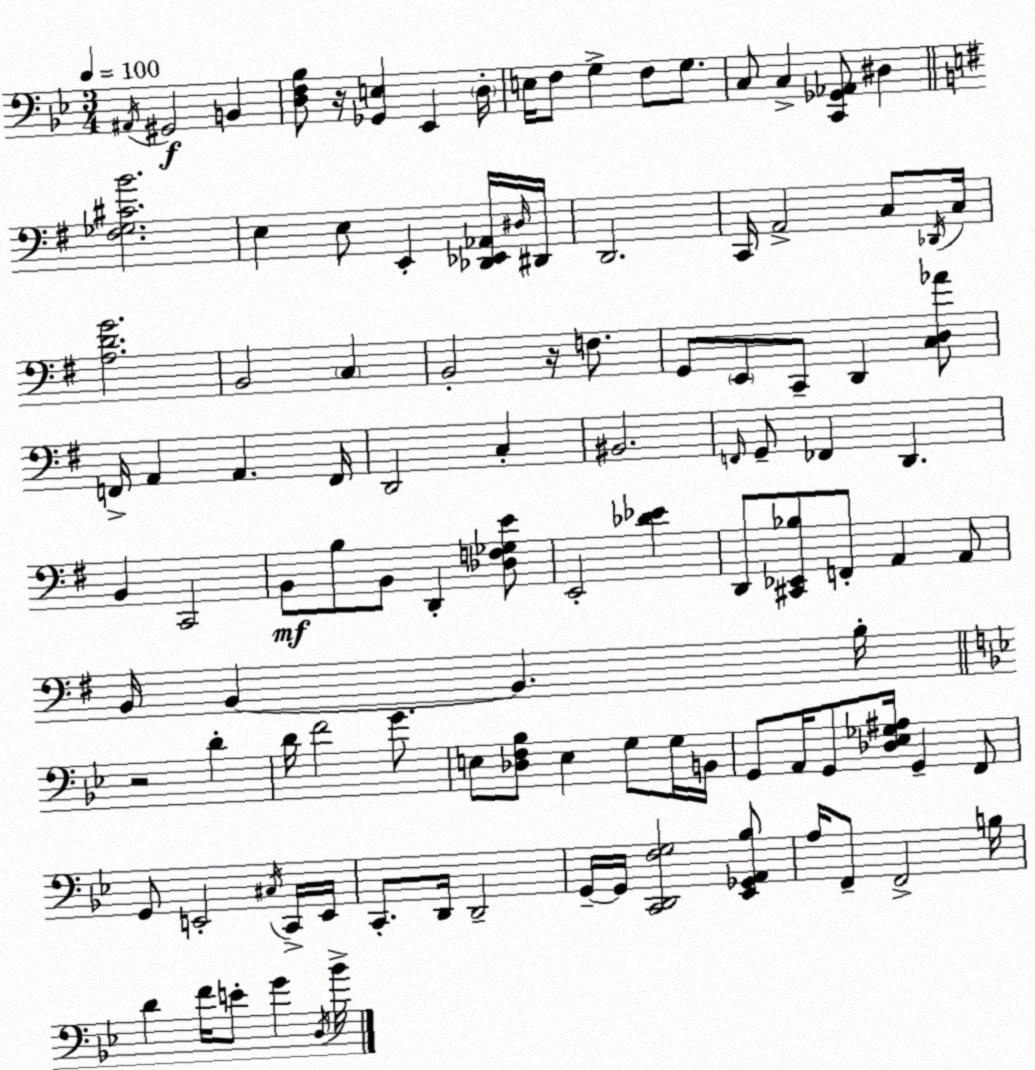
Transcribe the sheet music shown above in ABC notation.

X:1
T:
M:3/4
L:1/8
Q:1/4=100
K:Bb clef=bass
{/^A,,/2} !f!^G,,4 =B,,2 | [D,F,B,] z/2 [_G,,=E,]2 _E,,2 .D,/2 | =E,/2 F, !accent!G,2 F, G,3/2 | C, !accent!C,2 [C,,_G,,_A,,] ^D,2 ||
K:G clef=bass
[F,_G,^CB]6 | E,2 E, .E,,2 [_D,,_E,,_A,,]/2 {^D,/2} ^D,,/2 | D,,6 | C,,/2 !accent!A,,4 C, {/_D,,/2} C,/2 |
[A,DG]6 | B,,4 C,2 | .B,,4 z/2 =F,3/2 | G,, E,, !tenuto!C,, D,,2 [C,D,_A] |
!accent!=F,,/2 A,,2 A,,3 =F,,/2 | D,,4 .C,2 | ^B,,6 | {=F,,/2} !tenuto!G,, _F,,2 D,,3 |
B,,2 C,,4 | !mf!B,, B, B,, .D,,2 [_D,=F,_G,E] | .E,,4 [_D_E]2 | D,, [^C,,_E,,_B,] .=F,, A,,2 A,, |
B,,/2 B,,2- B,,3 .B,/2 ||
K:Bb clef=bass
z4 .D2 | D/2 F4 G3/2 | =E, [_D,F,B,] =E,2 G, G,/2 =B,,/2 | G,, A,,/2 G,, [_D,E,_G,^A,]/2 !tenuto!=G,,2 F,, |
G,, .=E,,4 {/^C,/2} !accent!=C,,/2 =E,,/2 | .C,,3/2 D,,/2 !tenuto!D,,4 | !tenuto!G,,/2- G,,/2 [C,,D,,F,G,]4 [E,,_G,,A,,B,] | A,/2 !tenuto!F,, !accent!F,,4 =B,/2 |
D2 F/2 .=E G2 {/D,/2} !accent!B/2 |]